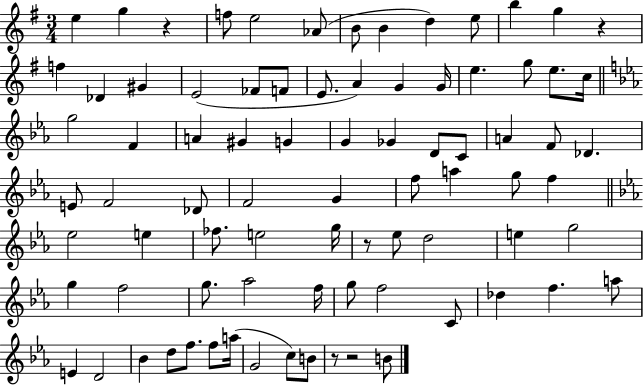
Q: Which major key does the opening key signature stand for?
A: G major